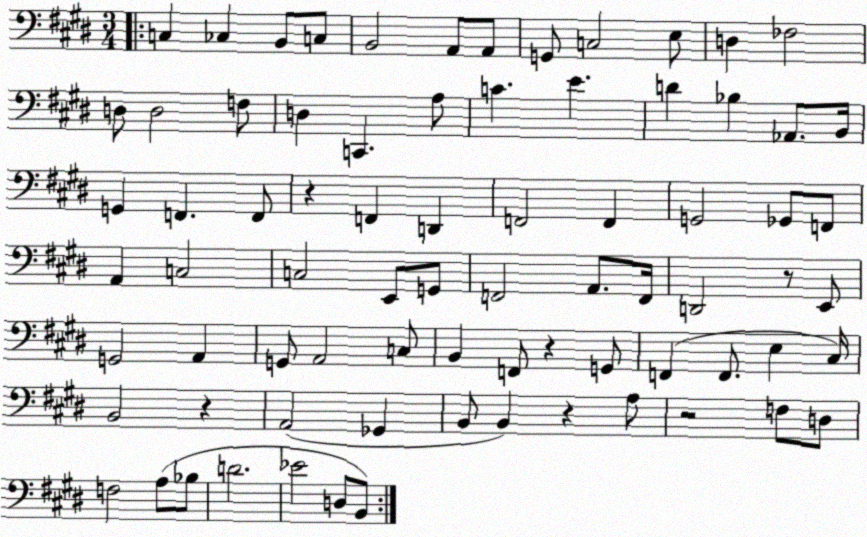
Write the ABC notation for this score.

X:1
T:
M:3/4
L:1/8
K:E clef=bass
|: =C,2 _C,2 B,, =C, | B,,4 A,, A,, | =G,, =C,4 E, | =D,2 _F,4 |
=D, =D,4 =F, | =D,2 =C,,3 A, | =C3 E3 | =D2 _B,2 _A,,3/2 =B,,/2 |
=G,,2 =F,,3 =F,, | z2 =F,,2 =D,,2 | =F,,4 =F,,2 | =G,,4 _G,, =F,, |
A,,2 =C,4 | =C,4 E,, =G,, | =F,,4 A,,3/2 =F,,/2 | =D,,4 z E,, |
=G,,4 A,,2 | =G,, A,,4 =C, | B,,2 =F,, z2 =G,, | (=F,,2 =F,,3/2 E,2 C,/2) |
B,,4 z2 | (A,,4 _G,,2 | B,, B,,2) z2 A, | z4 =F, =D, |
=F,4 (A, _B, | =D6 | _E4 =D, B,,) :|